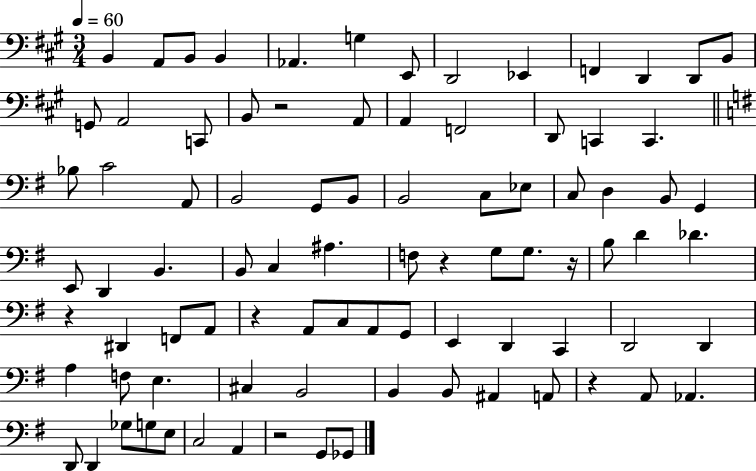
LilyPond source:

{
  \clef bass
  \numericTimeSignature
  \time 3/4
  \key a \major
  \tempo 4 = 60
  b,4 a,8 b,8 b,4 | aes,4. g4 e,8 | d,2 ees,4 | f,4 d,4 d,8 b,8 | \break g,8 a,2 c,8 | b,8 r2 a,8 | a,4 f,2 | d,8 c,4 c,4. | \break \bar "||" \break \key e \minor bes8 c'2 a,8 | b,2 g,8 b,8 | b,2 c8 ees8 | c8 d4 b,8 g,4 | \break e,8 d,4 b,4. | b,8 c4 ais4. | f8 r4 g8 g8. r16 | b8 d'4 des'4. | \break r4 dis,4 f,8 a,8 | r4 a,8 c8 a,8 g,8 | e,4 d,4 c,4 | d,2 d,4 | \break a4 f8 e4. | cis4 b,2 | b,4 b,8 ais,4 a,8 | r4 a,8 aes,4. | \break d,8 d,4 ges8 g8 e8 | c2 a,4 | r2 g,8 ges,8 | \bar "|."
}